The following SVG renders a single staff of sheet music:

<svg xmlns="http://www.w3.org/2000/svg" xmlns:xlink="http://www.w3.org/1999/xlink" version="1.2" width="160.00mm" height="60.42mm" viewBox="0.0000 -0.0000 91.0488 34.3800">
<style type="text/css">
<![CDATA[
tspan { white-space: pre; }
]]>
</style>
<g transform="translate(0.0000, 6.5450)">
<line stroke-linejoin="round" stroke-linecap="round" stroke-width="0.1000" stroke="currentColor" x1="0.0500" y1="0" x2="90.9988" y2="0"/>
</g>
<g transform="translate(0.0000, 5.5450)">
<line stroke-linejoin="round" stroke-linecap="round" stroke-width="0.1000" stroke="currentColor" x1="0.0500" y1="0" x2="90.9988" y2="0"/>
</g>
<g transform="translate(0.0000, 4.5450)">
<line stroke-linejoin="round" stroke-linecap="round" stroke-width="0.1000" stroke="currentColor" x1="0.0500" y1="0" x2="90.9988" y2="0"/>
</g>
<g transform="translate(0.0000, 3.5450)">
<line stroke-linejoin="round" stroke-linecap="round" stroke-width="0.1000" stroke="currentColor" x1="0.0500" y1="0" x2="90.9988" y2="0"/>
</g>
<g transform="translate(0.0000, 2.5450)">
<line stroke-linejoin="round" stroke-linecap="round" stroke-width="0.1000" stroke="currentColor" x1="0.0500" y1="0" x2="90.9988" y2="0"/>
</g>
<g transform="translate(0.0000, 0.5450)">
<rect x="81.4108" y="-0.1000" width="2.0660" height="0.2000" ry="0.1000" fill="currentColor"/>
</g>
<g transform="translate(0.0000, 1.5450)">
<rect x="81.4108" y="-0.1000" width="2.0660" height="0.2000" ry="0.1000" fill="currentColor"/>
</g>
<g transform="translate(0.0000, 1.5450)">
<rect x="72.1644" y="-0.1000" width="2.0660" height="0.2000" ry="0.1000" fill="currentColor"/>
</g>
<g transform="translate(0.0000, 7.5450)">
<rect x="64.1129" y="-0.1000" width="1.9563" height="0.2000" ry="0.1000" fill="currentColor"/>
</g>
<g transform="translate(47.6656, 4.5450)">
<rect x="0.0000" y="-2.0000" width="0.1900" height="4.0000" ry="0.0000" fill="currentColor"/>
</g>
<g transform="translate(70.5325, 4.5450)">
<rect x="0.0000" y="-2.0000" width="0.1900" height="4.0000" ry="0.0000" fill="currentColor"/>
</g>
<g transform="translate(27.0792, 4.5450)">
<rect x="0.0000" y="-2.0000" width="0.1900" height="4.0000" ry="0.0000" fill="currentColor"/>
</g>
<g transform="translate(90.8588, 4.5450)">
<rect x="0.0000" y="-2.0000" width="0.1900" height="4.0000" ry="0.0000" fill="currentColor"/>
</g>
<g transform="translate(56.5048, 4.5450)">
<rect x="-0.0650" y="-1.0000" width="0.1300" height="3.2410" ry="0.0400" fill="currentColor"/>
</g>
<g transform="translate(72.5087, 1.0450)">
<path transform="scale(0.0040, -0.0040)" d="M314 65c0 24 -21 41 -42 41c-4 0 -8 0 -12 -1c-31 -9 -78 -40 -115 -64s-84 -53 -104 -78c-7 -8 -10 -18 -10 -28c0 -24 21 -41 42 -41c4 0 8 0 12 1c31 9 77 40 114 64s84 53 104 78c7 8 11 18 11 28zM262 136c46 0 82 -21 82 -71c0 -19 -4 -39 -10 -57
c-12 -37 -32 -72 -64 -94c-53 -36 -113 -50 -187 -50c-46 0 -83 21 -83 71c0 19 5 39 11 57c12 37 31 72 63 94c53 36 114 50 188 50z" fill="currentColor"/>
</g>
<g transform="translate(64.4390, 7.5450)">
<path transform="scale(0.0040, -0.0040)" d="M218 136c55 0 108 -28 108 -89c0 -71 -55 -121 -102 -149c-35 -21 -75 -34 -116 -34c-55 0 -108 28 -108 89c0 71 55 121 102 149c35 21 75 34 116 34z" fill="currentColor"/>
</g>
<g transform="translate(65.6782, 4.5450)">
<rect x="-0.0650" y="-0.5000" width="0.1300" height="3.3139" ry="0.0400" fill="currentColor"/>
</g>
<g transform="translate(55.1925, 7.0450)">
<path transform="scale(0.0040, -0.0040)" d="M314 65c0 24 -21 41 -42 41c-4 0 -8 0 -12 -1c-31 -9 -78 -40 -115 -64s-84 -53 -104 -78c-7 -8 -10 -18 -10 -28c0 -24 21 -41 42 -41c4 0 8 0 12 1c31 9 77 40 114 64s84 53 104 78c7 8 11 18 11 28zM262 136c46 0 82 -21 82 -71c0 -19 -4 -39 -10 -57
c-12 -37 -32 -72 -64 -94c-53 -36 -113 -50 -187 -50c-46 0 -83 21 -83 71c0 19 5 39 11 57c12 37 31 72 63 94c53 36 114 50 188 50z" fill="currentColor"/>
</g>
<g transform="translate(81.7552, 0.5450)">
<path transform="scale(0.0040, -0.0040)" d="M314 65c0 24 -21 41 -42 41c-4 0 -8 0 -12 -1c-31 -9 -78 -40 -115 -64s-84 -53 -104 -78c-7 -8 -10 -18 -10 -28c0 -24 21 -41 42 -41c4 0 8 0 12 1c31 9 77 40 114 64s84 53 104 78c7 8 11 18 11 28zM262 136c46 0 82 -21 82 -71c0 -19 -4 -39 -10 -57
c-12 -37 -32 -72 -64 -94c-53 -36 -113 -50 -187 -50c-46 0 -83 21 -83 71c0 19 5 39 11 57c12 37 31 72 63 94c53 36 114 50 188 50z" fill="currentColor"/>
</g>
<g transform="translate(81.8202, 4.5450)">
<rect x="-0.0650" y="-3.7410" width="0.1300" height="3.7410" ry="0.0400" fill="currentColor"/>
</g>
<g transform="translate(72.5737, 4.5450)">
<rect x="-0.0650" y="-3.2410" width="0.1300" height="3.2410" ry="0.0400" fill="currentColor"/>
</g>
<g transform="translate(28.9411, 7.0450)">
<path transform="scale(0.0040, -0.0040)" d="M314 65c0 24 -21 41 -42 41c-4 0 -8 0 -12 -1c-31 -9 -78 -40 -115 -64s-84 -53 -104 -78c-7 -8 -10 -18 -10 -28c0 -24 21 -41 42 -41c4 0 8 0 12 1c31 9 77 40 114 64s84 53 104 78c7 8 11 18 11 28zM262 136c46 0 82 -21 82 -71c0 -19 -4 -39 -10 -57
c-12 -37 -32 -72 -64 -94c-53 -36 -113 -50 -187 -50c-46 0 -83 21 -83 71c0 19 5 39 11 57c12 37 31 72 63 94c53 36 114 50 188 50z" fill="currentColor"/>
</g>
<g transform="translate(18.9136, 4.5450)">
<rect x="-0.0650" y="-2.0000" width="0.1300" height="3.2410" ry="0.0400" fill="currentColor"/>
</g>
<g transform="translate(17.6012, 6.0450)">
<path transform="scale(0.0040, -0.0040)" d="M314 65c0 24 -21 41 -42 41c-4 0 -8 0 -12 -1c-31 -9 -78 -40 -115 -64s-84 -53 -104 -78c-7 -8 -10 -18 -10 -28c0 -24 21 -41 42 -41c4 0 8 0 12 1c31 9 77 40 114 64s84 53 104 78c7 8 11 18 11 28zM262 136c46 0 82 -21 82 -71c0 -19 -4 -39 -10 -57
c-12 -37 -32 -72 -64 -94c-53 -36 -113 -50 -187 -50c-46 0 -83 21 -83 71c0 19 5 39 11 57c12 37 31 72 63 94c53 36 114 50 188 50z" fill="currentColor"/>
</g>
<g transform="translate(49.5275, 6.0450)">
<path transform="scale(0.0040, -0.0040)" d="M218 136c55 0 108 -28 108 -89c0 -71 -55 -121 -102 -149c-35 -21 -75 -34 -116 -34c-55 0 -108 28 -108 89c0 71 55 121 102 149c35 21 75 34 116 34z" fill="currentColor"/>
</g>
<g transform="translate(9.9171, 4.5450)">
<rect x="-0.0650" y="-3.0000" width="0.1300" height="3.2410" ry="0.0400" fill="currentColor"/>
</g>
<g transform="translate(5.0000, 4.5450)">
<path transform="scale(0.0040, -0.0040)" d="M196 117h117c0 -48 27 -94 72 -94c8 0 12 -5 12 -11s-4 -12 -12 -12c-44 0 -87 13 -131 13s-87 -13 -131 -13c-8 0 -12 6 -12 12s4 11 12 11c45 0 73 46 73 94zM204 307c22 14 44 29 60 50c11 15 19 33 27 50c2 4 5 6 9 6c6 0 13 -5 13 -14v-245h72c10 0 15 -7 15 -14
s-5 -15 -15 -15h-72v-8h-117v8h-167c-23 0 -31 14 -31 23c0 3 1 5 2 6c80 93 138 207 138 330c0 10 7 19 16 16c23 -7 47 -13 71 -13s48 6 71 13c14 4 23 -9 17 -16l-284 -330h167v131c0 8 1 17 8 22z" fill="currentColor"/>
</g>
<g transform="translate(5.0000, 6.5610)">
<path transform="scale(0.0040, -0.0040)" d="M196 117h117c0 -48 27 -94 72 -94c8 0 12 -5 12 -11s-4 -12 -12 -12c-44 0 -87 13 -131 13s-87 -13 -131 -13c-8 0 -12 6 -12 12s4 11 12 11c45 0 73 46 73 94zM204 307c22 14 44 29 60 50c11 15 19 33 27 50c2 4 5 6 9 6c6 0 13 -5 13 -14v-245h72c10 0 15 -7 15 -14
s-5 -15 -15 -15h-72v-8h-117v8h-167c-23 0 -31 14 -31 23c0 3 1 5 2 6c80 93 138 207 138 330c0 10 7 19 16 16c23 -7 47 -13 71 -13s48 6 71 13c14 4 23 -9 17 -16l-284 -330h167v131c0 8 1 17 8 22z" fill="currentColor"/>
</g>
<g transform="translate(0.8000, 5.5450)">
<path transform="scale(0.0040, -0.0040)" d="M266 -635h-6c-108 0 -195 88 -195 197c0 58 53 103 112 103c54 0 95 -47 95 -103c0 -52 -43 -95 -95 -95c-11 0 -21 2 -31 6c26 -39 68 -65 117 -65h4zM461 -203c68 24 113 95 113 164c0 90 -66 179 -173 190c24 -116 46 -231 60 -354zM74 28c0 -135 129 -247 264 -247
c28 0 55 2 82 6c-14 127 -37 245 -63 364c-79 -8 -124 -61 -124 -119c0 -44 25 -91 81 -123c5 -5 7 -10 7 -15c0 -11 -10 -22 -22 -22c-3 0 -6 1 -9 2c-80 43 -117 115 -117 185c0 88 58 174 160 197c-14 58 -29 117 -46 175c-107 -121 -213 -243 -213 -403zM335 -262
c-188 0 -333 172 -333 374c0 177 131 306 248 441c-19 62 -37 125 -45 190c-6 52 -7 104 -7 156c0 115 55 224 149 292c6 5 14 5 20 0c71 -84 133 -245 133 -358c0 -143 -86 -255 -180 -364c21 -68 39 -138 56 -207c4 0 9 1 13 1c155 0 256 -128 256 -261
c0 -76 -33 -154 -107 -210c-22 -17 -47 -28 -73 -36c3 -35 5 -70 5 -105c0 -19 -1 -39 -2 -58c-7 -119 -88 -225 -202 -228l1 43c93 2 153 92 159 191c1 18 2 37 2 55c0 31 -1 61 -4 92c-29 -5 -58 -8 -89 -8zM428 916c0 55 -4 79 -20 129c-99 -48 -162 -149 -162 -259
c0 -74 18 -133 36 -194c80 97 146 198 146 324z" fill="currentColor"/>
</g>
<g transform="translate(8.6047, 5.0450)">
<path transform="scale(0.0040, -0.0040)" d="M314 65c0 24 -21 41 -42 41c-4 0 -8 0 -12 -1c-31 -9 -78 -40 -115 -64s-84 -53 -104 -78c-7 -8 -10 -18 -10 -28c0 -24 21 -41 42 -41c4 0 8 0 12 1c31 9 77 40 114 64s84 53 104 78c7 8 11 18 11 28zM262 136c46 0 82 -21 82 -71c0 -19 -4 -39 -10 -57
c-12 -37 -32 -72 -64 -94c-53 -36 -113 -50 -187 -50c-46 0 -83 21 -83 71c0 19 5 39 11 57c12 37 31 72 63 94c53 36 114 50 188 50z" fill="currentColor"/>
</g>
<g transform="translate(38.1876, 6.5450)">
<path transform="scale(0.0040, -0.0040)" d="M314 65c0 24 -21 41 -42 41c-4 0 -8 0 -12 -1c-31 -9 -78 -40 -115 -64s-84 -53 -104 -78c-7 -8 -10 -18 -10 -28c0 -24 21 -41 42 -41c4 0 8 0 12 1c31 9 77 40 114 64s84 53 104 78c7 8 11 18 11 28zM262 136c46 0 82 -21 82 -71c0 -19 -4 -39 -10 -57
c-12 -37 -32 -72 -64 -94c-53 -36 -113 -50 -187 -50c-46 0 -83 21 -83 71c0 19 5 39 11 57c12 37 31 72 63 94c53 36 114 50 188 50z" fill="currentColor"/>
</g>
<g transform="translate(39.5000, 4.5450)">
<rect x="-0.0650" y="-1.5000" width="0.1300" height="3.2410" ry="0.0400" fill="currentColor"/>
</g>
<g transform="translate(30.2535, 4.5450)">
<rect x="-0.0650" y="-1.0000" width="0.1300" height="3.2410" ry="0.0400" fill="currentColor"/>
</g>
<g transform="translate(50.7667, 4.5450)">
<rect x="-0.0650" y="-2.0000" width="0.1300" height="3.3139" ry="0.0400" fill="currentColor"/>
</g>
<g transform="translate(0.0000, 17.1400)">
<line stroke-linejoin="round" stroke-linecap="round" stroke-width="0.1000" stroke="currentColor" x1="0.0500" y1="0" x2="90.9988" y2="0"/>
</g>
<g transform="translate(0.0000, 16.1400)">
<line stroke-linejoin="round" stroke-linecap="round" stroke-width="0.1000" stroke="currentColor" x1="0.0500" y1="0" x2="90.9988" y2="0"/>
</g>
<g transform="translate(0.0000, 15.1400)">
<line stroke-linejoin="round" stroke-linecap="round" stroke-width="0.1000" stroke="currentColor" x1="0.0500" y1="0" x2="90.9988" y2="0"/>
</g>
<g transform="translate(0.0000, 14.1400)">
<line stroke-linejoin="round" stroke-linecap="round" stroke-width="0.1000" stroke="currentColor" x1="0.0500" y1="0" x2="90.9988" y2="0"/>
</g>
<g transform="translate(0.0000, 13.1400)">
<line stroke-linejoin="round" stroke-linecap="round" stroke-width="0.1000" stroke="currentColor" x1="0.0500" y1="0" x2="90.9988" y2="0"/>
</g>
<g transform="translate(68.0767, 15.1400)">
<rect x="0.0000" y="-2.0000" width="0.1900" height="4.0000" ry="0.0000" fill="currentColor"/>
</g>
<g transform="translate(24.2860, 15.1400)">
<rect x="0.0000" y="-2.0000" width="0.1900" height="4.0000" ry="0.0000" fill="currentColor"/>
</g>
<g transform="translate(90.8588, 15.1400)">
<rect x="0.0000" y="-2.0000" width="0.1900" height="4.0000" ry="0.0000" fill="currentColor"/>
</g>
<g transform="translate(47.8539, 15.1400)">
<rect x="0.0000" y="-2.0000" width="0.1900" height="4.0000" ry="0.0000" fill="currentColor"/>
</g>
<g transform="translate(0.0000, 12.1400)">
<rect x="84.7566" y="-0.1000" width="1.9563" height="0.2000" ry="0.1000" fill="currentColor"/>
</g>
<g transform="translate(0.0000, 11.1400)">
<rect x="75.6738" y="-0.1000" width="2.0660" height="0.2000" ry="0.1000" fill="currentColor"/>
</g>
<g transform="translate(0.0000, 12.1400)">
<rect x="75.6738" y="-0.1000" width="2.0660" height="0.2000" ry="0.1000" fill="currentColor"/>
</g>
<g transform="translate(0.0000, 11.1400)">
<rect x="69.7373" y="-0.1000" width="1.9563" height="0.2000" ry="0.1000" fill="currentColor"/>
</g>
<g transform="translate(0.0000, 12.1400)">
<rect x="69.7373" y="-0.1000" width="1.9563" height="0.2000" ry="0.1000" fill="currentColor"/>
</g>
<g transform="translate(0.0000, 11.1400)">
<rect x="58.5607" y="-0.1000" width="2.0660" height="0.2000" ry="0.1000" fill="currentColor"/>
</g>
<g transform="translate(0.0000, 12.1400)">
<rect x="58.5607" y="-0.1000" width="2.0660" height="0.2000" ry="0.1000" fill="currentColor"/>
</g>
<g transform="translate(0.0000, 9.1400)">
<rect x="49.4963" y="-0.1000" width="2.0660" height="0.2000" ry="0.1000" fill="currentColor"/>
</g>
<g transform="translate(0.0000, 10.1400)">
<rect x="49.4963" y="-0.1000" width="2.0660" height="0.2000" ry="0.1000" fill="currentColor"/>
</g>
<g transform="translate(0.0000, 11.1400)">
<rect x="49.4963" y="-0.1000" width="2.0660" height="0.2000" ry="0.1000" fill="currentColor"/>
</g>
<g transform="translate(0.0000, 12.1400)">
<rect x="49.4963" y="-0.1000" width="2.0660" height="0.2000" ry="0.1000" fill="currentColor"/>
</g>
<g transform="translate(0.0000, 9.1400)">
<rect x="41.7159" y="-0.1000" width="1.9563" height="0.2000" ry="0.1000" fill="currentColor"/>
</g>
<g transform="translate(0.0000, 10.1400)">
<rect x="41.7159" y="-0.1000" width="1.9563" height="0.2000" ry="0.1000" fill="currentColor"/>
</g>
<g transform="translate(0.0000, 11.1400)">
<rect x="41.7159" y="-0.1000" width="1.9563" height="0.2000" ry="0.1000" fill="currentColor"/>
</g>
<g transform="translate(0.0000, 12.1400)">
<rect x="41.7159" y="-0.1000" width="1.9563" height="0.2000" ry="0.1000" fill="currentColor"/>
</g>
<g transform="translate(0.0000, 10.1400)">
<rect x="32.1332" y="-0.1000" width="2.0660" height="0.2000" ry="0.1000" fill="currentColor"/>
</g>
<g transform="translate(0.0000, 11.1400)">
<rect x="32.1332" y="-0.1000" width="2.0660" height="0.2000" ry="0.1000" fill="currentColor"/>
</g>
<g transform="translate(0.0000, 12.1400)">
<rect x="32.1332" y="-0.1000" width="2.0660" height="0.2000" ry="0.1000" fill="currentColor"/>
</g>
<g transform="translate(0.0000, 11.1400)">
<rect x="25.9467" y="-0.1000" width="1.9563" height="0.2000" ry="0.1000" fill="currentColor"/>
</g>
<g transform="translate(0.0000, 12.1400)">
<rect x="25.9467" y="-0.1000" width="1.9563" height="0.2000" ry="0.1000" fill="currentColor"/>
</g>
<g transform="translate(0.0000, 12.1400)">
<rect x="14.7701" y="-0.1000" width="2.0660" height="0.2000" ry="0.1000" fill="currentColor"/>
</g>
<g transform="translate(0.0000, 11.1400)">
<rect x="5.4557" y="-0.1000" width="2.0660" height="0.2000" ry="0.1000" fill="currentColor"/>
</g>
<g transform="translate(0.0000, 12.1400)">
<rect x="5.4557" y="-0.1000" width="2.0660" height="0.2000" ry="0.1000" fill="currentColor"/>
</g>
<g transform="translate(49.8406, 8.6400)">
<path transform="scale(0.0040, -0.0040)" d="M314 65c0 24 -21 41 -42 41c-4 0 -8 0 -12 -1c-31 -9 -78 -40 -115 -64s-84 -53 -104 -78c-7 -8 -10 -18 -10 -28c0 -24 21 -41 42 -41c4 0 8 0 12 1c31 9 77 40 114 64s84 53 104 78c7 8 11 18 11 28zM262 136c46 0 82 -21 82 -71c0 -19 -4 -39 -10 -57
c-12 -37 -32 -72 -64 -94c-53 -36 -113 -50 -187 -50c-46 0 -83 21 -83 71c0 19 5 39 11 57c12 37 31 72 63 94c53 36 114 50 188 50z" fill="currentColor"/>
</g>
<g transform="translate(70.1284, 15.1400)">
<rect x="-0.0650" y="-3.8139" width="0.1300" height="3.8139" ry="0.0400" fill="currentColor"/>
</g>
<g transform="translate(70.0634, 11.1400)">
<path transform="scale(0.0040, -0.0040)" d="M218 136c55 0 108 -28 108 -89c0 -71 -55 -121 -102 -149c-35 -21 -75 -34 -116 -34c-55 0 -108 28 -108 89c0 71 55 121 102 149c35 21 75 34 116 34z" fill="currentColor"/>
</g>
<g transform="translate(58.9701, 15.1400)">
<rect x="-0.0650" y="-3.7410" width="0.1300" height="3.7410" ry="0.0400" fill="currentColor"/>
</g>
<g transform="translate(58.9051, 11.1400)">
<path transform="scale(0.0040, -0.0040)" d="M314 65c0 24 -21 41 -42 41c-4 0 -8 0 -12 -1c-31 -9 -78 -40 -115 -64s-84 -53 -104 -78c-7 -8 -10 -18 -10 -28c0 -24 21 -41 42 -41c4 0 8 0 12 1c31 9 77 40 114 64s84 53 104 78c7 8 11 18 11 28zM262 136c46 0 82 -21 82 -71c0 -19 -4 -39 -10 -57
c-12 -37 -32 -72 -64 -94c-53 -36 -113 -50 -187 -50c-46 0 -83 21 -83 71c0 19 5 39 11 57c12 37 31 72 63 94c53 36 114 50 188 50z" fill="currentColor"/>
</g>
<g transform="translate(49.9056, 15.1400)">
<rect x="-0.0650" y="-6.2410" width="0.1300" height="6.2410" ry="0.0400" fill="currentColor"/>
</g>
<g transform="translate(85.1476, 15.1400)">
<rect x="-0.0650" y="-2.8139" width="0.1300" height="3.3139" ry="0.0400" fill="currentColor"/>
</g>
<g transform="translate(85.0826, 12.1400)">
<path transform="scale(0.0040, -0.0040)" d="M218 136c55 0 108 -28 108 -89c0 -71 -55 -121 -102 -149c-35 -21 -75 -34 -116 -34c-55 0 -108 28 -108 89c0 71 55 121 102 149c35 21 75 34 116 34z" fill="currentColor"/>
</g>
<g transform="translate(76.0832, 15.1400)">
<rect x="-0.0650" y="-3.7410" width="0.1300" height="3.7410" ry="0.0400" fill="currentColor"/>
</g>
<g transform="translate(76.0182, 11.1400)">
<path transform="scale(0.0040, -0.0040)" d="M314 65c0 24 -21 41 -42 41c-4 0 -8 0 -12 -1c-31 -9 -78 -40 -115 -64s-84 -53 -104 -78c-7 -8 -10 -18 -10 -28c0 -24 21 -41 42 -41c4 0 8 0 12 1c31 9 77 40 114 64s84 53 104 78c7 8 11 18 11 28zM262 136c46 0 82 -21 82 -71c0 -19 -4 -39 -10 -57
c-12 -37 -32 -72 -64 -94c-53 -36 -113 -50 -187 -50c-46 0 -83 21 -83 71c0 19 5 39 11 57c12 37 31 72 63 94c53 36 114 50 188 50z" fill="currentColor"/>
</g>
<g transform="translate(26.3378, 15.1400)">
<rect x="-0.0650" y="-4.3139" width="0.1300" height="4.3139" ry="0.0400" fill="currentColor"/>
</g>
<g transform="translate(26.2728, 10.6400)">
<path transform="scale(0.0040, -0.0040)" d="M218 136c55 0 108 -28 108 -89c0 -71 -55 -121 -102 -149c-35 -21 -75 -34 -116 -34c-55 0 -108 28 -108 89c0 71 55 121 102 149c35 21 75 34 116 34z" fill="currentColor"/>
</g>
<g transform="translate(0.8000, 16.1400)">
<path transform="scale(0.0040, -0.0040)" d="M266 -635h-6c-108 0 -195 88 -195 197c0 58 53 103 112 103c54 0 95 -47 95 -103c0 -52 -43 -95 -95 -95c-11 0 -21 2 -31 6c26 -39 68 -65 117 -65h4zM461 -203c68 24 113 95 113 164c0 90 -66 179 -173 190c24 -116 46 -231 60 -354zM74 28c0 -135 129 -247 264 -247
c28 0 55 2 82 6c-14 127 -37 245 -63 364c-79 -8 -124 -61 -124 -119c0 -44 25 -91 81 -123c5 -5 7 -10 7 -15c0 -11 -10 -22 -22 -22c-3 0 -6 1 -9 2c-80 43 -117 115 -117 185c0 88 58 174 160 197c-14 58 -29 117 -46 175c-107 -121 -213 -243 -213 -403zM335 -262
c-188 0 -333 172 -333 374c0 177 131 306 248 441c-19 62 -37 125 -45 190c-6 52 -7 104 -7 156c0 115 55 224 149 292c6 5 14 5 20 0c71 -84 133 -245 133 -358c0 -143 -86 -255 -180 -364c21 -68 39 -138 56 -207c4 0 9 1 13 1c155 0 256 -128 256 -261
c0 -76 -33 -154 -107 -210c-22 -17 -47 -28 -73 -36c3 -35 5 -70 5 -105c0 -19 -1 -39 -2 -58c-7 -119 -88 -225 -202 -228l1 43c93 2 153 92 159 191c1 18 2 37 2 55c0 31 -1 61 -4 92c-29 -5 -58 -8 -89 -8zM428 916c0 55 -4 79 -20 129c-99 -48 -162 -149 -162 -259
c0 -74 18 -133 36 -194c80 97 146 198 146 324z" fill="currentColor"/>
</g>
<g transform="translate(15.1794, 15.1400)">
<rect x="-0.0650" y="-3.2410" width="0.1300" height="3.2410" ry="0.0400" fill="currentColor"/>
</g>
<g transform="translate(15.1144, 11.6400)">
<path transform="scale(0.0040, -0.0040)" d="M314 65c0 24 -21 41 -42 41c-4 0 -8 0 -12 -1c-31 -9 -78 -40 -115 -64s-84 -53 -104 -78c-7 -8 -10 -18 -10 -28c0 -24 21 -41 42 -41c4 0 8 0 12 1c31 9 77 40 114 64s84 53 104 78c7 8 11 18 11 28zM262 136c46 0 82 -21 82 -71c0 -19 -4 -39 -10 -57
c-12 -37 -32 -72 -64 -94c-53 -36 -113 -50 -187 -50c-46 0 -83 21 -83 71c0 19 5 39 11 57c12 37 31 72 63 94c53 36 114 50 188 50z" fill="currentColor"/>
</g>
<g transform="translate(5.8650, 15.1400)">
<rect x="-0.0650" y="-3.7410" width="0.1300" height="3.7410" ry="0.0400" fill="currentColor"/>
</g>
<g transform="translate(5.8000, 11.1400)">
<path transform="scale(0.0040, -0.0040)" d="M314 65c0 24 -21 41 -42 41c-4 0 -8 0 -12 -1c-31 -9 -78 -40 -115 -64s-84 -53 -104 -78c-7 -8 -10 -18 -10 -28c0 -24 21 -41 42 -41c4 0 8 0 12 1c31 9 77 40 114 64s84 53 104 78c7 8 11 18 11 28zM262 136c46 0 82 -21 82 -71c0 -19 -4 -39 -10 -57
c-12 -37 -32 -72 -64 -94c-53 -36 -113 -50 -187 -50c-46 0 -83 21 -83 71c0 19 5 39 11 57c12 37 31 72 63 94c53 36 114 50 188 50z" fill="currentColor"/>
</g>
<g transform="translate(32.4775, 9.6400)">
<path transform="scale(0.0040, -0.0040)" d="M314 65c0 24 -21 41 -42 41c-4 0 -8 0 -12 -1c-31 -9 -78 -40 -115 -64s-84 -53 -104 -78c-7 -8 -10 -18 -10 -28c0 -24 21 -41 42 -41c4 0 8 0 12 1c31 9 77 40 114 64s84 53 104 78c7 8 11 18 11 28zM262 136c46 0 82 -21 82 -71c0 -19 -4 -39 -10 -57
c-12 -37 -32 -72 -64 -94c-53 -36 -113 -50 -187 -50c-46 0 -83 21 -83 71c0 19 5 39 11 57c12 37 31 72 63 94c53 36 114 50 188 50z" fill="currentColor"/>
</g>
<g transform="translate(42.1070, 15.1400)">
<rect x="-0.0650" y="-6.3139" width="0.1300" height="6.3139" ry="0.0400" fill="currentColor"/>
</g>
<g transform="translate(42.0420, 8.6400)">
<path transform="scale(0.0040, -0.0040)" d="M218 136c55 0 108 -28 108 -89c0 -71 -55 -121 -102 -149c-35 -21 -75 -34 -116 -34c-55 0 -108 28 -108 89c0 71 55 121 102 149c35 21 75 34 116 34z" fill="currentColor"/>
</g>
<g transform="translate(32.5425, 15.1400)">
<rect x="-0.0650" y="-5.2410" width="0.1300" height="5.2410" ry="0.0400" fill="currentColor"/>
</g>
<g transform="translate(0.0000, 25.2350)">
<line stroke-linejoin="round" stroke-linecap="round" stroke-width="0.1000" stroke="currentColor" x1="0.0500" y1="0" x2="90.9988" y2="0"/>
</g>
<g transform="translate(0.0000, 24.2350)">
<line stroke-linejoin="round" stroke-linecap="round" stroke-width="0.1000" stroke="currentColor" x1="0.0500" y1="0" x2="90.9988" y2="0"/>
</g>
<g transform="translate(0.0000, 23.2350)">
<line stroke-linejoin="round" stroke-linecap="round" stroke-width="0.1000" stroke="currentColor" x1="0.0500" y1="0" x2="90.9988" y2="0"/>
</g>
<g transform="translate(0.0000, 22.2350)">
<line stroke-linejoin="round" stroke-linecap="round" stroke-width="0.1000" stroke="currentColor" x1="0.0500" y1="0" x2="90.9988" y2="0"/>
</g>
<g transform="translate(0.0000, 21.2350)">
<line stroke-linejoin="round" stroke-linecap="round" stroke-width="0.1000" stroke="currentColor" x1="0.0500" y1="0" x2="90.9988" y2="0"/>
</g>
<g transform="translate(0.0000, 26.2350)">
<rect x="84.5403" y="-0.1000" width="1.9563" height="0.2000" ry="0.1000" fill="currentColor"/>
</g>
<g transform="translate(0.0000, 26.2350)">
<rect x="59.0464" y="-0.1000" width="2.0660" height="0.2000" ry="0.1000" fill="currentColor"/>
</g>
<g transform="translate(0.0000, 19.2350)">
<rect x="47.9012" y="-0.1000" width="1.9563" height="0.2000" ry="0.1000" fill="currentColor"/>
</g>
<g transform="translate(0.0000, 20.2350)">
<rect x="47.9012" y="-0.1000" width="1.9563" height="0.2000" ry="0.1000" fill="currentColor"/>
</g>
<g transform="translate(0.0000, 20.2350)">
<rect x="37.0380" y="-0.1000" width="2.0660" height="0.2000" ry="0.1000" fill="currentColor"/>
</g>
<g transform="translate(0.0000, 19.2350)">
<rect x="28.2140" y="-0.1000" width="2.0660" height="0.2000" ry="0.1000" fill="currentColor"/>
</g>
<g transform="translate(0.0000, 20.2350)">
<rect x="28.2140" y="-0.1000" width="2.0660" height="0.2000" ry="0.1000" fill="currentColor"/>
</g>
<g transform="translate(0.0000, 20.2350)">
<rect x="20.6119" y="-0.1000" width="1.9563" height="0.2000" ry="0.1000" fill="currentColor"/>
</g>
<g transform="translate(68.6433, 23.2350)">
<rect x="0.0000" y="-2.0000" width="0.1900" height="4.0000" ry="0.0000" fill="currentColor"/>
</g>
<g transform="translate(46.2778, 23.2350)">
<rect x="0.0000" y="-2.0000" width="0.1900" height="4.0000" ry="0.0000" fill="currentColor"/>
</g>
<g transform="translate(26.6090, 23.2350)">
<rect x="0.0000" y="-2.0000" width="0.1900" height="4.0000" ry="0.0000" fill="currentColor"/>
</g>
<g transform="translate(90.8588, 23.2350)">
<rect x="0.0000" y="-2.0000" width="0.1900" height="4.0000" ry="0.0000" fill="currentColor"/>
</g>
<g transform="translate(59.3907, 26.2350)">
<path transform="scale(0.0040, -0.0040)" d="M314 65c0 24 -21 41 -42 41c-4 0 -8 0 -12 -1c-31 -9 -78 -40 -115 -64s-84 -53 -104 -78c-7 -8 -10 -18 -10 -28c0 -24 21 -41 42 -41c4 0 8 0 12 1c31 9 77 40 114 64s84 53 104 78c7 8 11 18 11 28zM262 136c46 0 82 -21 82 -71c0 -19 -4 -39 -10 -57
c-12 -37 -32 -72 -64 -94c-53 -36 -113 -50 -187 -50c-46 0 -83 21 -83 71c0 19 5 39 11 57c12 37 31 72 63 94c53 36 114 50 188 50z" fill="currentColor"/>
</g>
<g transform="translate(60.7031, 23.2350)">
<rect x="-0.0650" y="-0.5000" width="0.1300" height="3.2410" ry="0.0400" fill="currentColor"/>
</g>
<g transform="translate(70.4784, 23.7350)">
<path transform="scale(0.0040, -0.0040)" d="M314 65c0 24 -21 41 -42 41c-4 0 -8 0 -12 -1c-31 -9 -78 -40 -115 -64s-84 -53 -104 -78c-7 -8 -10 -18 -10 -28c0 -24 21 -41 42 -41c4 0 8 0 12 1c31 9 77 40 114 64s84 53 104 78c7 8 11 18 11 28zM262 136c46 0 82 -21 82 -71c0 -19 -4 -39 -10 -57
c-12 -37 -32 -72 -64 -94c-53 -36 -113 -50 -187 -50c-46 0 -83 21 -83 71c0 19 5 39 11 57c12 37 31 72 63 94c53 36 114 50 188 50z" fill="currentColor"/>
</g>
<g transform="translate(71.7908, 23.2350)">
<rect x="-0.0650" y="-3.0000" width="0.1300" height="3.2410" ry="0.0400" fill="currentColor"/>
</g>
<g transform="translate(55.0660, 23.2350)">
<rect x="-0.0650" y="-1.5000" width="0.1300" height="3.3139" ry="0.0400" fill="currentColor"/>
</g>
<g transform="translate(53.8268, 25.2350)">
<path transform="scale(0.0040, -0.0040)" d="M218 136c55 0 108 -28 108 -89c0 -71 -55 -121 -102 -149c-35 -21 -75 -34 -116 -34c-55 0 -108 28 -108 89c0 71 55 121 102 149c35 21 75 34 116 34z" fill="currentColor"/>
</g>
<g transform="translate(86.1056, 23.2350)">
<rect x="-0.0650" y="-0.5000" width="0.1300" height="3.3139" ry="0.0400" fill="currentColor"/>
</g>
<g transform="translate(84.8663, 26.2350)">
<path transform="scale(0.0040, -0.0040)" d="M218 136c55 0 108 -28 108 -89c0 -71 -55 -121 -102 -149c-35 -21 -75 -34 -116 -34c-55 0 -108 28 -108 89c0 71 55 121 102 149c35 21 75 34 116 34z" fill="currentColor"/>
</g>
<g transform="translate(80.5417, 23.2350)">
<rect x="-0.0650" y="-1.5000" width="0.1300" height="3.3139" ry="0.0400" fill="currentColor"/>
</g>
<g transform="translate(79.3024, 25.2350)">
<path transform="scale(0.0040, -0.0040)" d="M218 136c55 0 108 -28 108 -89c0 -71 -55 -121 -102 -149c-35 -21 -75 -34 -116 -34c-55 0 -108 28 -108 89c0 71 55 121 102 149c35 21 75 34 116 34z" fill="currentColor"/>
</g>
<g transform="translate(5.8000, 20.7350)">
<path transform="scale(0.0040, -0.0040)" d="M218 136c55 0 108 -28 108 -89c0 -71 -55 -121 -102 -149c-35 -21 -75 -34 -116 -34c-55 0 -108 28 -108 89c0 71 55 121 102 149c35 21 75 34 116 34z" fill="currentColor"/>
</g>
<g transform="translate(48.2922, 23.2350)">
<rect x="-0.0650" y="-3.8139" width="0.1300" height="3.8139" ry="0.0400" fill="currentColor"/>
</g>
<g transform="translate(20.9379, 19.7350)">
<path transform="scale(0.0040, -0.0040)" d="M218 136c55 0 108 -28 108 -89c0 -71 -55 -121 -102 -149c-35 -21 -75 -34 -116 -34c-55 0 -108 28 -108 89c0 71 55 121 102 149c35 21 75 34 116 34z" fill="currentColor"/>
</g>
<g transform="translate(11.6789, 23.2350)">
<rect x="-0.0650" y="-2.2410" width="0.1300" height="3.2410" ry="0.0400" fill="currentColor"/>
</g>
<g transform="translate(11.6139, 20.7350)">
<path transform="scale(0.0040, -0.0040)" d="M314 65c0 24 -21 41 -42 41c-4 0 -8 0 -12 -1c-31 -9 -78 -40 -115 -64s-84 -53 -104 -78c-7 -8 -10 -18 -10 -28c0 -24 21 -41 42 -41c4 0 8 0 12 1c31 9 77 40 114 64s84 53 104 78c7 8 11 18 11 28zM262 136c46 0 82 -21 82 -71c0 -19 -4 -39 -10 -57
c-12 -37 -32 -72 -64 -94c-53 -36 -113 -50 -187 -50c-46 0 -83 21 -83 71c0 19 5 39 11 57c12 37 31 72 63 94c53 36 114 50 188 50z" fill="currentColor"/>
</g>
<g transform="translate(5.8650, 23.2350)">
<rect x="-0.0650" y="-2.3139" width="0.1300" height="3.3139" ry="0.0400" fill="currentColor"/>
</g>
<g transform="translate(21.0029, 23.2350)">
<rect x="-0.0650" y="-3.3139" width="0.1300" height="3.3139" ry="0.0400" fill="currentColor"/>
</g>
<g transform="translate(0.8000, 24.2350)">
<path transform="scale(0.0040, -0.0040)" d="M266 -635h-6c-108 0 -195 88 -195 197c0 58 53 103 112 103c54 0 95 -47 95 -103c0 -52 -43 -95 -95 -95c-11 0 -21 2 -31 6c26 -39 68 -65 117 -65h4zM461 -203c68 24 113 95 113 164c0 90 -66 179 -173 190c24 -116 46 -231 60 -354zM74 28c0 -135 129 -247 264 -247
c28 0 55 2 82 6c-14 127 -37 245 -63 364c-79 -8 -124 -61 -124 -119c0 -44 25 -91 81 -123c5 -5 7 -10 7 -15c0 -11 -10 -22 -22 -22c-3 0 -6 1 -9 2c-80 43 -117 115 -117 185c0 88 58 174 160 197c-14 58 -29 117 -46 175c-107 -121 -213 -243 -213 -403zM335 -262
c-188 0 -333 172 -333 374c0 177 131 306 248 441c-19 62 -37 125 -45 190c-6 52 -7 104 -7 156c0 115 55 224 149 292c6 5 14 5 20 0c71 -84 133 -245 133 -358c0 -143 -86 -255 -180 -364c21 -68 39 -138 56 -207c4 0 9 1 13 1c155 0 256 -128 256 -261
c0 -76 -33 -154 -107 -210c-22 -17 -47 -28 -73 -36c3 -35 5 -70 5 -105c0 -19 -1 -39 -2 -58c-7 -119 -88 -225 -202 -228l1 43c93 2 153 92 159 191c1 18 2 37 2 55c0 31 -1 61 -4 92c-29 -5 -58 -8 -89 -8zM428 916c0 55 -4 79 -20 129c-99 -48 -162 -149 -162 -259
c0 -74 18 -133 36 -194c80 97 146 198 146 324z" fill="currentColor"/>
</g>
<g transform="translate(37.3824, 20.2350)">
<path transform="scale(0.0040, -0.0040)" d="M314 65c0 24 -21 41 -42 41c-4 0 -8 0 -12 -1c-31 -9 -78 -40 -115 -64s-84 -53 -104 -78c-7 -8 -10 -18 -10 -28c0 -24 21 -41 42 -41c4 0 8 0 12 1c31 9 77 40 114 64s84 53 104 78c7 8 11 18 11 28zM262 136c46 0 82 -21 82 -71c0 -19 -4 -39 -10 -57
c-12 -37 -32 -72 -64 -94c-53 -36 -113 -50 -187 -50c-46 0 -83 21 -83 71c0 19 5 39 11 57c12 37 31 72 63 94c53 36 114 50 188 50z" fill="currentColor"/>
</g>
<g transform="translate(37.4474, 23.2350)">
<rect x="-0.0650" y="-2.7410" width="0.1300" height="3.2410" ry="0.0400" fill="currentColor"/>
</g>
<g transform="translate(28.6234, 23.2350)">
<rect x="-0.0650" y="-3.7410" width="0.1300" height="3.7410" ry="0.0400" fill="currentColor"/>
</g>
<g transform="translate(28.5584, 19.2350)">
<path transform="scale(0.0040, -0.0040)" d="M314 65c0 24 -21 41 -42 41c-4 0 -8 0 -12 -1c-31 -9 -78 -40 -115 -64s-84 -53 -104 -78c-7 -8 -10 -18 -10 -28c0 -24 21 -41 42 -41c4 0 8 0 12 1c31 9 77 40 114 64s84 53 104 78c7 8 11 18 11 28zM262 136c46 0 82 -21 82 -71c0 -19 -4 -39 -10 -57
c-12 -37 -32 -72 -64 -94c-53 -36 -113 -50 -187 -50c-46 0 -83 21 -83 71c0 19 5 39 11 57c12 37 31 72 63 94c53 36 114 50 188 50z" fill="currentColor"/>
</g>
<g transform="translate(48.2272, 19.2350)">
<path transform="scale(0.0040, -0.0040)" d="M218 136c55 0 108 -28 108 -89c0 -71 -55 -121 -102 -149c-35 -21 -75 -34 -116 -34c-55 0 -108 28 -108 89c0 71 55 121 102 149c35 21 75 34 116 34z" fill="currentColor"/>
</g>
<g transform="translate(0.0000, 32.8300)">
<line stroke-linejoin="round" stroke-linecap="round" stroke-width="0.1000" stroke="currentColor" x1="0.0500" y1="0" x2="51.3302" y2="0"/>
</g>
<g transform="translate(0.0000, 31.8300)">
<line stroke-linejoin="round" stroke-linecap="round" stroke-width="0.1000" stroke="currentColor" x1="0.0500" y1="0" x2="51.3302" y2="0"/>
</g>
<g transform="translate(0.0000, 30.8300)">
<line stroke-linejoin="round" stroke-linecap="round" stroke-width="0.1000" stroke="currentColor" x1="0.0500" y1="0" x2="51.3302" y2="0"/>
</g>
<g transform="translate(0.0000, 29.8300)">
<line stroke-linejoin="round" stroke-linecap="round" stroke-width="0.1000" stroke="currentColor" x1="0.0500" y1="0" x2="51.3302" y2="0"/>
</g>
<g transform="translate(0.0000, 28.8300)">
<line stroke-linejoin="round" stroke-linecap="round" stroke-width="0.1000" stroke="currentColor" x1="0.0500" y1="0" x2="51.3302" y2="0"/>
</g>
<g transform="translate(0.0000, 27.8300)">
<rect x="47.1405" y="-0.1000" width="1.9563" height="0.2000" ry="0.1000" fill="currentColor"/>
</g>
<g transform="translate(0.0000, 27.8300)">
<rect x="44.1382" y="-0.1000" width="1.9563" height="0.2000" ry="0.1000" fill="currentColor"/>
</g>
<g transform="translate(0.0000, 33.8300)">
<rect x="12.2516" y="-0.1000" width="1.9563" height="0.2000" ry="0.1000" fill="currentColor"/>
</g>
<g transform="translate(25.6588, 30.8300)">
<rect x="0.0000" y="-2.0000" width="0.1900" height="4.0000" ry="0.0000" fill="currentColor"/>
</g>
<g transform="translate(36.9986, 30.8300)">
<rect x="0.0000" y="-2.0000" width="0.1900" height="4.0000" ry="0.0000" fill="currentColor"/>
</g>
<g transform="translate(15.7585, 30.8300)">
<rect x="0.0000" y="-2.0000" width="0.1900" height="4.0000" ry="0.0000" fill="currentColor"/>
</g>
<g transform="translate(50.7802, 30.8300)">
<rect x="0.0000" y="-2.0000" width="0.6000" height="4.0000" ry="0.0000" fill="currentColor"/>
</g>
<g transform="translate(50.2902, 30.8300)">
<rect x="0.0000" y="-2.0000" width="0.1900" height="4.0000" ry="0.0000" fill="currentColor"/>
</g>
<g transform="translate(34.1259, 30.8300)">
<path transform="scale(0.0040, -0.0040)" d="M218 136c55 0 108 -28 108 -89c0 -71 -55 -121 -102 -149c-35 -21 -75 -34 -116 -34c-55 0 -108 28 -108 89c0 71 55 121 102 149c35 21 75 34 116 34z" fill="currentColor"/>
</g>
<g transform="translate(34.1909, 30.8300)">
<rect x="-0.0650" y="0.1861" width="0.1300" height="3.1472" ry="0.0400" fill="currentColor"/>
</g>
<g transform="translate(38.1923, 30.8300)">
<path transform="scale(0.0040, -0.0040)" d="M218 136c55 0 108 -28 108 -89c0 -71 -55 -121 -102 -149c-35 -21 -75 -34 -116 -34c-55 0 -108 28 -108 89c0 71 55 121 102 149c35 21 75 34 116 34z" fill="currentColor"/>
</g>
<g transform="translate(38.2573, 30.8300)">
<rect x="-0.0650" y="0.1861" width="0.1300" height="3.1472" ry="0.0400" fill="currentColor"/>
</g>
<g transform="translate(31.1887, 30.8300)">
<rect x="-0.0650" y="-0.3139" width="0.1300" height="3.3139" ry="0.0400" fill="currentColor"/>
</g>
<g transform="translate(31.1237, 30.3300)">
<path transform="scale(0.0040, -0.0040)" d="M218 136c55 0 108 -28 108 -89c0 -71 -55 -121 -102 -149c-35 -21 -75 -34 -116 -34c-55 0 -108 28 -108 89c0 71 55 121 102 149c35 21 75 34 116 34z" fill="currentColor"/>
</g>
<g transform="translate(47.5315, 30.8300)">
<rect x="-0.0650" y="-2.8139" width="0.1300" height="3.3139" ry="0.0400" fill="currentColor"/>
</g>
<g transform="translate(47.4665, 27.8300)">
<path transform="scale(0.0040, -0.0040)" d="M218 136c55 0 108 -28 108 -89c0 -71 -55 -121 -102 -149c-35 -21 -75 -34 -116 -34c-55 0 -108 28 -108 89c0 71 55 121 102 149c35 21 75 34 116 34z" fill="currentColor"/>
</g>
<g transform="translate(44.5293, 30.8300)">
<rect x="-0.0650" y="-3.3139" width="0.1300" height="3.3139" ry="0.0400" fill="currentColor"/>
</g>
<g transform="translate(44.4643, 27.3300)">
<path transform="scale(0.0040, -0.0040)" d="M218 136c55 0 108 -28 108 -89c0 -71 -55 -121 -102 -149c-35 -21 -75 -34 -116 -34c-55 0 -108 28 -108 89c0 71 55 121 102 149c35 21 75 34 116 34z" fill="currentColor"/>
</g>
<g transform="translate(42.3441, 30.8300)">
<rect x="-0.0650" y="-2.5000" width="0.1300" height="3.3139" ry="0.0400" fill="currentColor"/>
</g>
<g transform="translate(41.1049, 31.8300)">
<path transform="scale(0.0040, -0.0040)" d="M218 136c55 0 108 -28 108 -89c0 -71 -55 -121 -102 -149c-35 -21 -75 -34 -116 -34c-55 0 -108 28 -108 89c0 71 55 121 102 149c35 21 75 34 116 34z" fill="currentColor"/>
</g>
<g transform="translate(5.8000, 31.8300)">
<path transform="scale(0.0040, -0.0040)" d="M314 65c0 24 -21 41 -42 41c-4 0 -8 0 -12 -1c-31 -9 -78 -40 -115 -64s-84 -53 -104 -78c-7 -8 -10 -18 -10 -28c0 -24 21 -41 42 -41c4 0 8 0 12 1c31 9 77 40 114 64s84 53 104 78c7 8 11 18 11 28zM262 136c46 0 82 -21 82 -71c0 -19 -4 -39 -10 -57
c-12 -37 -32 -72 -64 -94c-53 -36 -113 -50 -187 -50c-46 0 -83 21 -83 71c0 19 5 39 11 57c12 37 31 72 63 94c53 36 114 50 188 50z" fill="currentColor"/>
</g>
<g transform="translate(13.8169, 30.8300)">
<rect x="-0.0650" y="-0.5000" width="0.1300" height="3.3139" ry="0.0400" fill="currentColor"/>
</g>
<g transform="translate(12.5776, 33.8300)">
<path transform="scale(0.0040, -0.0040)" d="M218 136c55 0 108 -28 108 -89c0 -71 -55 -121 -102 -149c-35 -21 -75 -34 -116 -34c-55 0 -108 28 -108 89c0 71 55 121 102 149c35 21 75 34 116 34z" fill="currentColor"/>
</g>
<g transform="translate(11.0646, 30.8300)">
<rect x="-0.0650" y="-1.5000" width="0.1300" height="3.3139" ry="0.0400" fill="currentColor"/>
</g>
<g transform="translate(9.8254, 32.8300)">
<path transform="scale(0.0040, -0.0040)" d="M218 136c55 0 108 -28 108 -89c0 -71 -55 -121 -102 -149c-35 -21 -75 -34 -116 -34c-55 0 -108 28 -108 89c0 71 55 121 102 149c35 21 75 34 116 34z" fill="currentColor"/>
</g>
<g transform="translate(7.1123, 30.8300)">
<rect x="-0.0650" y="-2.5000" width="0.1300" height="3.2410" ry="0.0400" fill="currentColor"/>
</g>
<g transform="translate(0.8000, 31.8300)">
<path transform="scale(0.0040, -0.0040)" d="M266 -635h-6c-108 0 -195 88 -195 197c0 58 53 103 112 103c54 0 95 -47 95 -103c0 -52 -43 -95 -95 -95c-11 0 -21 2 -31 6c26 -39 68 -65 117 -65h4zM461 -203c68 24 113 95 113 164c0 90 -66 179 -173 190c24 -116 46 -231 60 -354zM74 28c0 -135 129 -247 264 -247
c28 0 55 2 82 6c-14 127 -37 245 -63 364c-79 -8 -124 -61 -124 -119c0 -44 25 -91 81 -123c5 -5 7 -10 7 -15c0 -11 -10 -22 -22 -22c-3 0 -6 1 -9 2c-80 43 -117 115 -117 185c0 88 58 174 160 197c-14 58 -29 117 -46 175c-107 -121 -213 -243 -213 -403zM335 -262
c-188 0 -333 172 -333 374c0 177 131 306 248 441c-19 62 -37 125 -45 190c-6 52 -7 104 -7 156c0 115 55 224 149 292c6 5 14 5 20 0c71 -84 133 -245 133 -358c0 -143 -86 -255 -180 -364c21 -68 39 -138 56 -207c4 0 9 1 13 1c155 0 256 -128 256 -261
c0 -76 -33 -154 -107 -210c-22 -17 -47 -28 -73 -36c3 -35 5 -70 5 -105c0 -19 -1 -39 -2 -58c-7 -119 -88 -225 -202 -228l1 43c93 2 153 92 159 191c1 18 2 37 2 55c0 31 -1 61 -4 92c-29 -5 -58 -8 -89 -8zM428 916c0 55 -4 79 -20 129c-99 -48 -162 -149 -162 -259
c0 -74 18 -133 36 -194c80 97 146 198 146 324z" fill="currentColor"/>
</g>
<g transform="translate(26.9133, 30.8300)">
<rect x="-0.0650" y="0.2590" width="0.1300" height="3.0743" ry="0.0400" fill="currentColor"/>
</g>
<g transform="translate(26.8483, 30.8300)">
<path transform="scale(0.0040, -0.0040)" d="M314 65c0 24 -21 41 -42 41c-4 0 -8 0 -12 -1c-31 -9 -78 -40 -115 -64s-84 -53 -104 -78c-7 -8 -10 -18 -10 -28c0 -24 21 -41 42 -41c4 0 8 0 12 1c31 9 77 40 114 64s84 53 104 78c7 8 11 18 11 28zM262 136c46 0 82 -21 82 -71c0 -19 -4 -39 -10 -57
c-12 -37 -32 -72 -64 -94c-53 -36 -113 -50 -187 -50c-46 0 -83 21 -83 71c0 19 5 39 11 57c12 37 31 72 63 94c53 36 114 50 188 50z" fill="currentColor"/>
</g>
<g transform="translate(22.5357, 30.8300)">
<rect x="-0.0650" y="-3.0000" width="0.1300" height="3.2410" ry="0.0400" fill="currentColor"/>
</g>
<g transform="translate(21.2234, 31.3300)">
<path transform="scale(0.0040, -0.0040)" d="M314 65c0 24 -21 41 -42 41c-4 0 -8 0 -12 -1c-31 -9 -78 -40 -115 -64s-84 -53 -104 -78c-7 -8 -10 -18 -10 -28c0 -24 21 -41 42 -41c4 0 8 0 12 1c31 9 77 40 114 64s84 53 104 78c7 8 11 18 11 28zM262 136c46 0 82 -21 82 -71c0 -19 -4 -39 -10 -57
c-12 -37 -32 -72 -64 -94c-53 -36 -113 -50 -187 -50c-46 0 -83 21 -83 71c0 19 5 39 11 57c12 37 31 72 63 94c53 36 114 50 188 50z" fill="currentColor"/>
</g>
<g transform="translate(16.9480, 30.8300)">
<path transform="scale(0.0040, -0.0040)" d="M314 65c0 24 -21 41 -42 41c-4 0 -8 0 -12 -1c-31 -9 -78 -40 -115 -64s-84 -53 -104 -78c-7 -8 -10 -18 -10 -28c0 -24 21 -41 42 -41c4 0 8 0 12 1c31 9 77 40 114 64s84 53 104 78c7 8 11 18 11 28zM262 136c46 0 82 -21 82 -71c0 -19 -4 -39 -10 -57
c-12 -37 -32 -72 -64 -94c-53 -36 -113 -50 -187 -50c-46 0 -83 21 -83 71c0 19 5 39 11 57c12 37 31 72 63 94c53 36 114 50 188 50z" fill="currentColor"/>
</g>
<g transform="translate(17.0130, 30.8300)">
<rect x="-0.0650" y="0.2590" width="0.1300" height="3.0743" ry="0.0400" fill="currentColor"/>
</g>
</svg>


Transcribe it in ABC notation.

X:1
T:
M:4/4
L:1/8
K:C
A4 F4 | D4 E4 | F2 D4 C2 | b4 c'4 |
c'4 b4 | d'2 f'4 a'2 | a'4 c'4 | c'2 c'4 a2 |
g2 g4 b2 | c'4 a4 | c'2 E2 C4 | A4 E2 C2 |
G4 E2 C2 | B4 A4 | B4 c2 B2 | B2 G2 b2 a2 |]